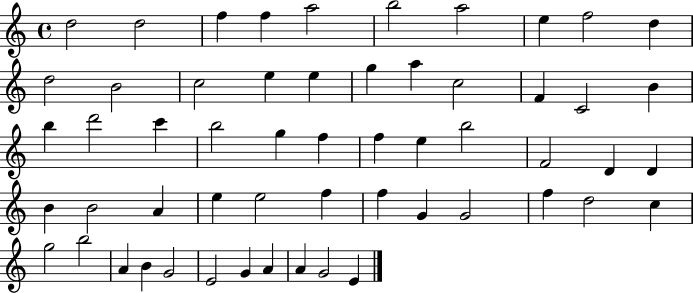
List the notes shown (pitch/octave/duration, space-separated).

D5/h D5/h F5/q F5/q A5/h B5/h A5/h E5/q F5/h D5/q D5/h B4/h C5/h E5/q E5/q G5/q A5/q C5/h F4/q C4/h B4/q B5/q D6/h C6/q B5/h G5/q F5/q F5/q E5/q B5/h F4/h D4/q D4/q B4/q B4/h A4/q E5/q E5/h F5/q F5/q G4/q G4/h F5/q D5/h C5/q G5/h B5/h A4/q B4/q G4/h E4/h G4/q A4/q A4/q G4/h E4/q